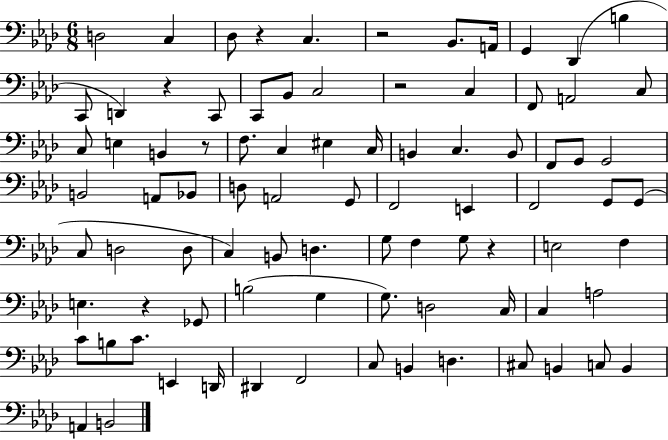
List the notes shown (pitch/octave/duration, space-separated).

D3/h C3/q Db3/e R/q C3/q. R/h Bb2/e. A2/s G2/q Db2/q B3/q C2/e D2/q R/q C2/e C2/e Bb2/e C3/h R/h C3/q F2/e A2/h C3/e C3/e E3/q B2/q R/e F3/e. C3/q E#3/q C3/s B2/q C3/q. B2/e F2/e G2/e G2/h B2/h A2/e Bb2/e D3/e A2/h G2/e F2/h E2/q F2/h G2/e G2/e C3/e D3/h D3/e C3/q B2/e D3/q. G3/e F3/q G3/e R/q E3/h F3/q E3/q. R/q Gb2/e B3/h G3/q G3/e. D3/h C3/s C3/q A3/h C4/e B3/e C4/e. E2/q D2/s D#2/q F2/h C3/e B2/q D3/q. C#3/e B2/q C3/e B2/q A2/q B2/h